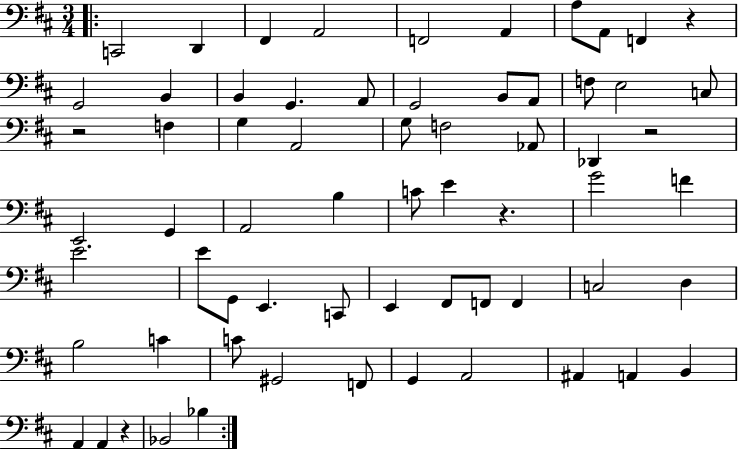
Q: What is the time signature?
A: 3/4